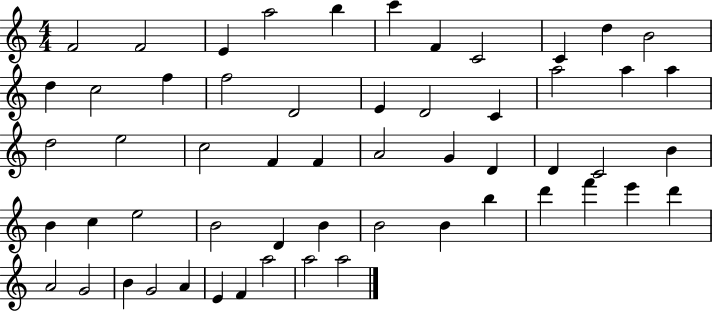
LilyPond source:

{
  \clef treble
  \numericTimeSignature
  \time 4/4
  \key c \major
  f'2 f'2 | e'4 a''2 b''4 | c'''4 f'4 c'2 | c'4 d''4 b'2 | \break d''4 c''2 f''4 | f''2 d'2 | e'4 d'2 c'4 | a''2 a''4 a''4 | \break d''2 e''2 | c''2 f'4 f'4 | a'2 g'4 d'4 | d'4 c'2 b'4 | \break b'4 c''4 e''2 | b'2 d'4 b'4 | b'2 b'4 b''4 | d'''4 f'''4 e'''4 d'''4 | \break a'2 g'2 | b'4 g'2 a'4 | e'4 f'4 a''2 | a''2 a''2 | \break \bar "|."
}